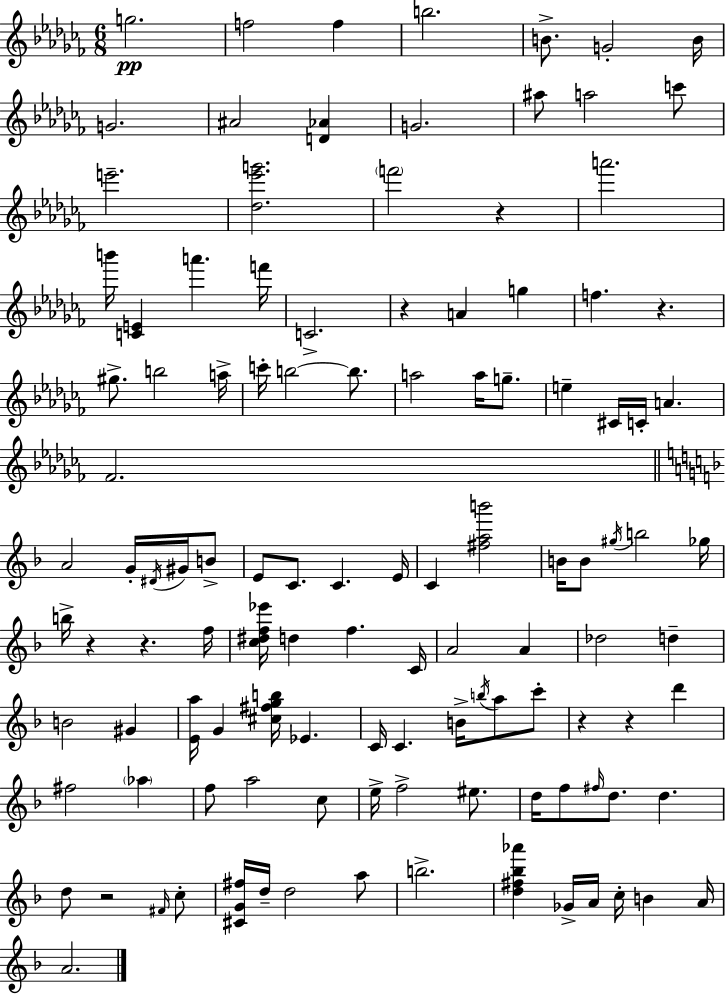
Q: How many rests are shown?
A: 8